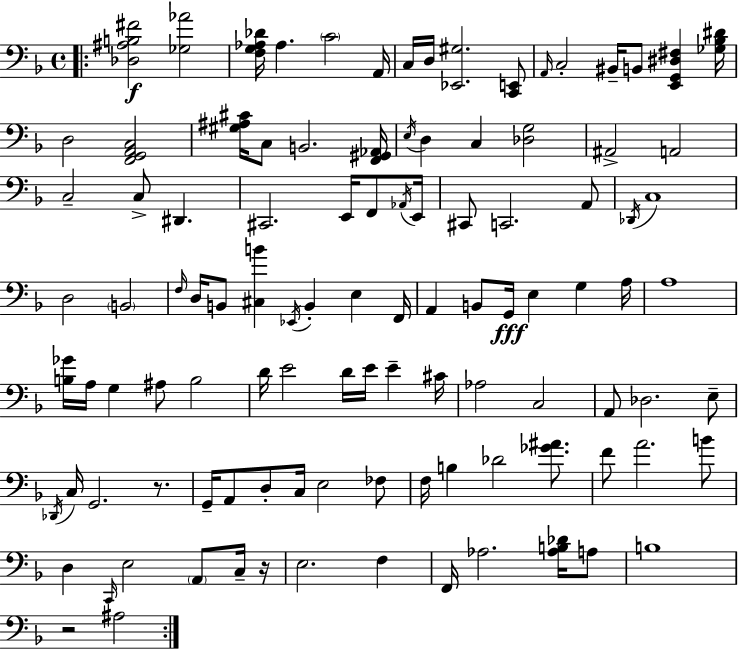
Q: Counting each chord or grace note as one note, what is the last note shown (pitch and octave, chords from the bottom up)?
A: A#3